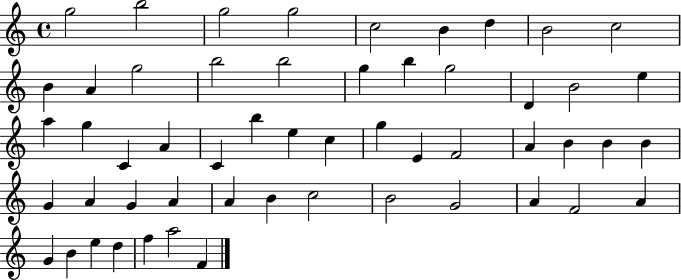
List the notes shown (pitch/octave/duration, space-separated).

G5/h B5/h G5/h G5/h C5/h B4/q D5/q B4/h C5/h B4/q A4/q G5/h B5/h B5/h G5/q B5/q G5/h D4/q B4/h E5/q A5/q G5/q C4/q A4/q C4/q B5/q E5/q C5/q G5/q E4/q F4/h A4/q B4/q B4/q B4/q G4/q A4/q G4/q A4/q A4/q B4/q C5/h B4/h G4/h A4/q F4/h A4/q G4/q B4/q E5/q D5/q F5/q A5/h F4/q